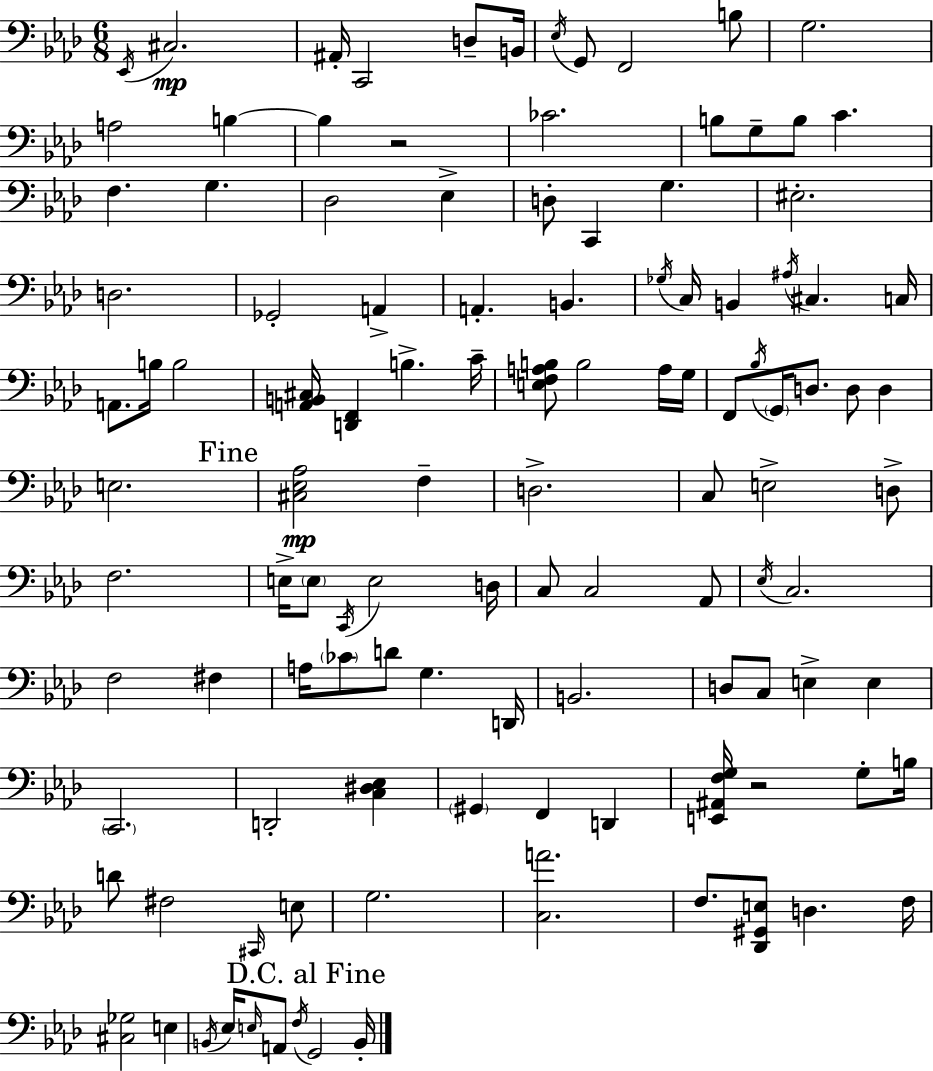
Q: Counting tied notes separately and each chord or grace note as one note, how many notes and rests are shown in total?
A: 115